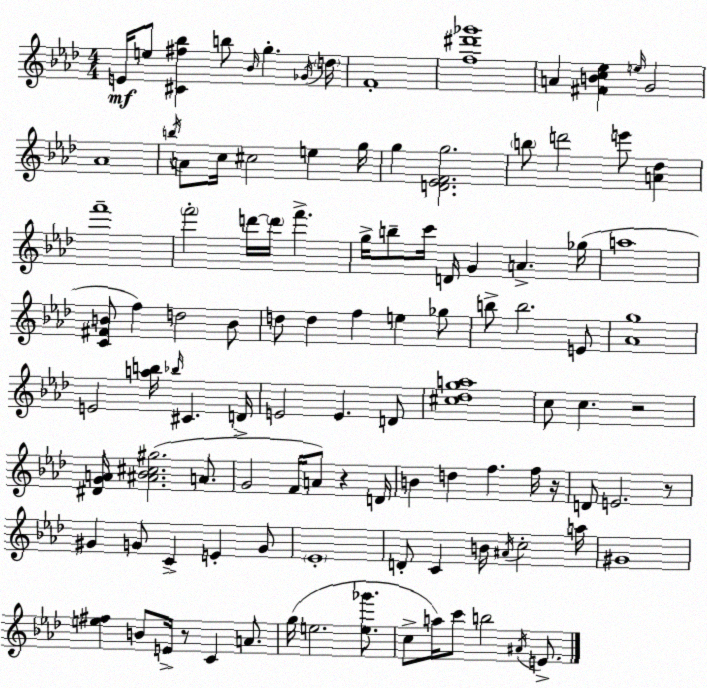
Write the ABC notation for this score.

X:1
T:
M:4/4
L:1/8
K:Ab
!mf!=E/2 =e [^C^fb]2 =b {_B/2} .g3 {/_G/2} =d/2 | .F8 | [f^d'_g']8 | =A2 [^F=Bce]2 {=e/2} G4 |
A8 | {/=b/2} =A c/2 ^c4 =e2 g/2 | g2 [=DEFg]6 | =b =d'4 =e' [=A_d]2 |
!tenuto!f'8 | .f'4 =d'/2- =d'/2 !accent!f'3 | !accent!g/2 !tenuto!=b c'/2 =D/2 G2 !accent!=A3 (_g/2 | =a8 |
[C^F=B] =f2) =d4 =B | =d =d2 f2 =e2 _g | !accent!=b =b6 =E | [Ag]8 |
=E4 [=a=b]/2 {_b/2} ^C3 !accent!=D/2 | =E4 =E3 =D | [^cdg=a]8 | c c3 z4 |
[^DG=A]/2 ([^AB^c^g]6 =A3/2 | G4 F/2 =A) z2 =D/2 | =B2 =d2 f3 f/2 z/2 | =D =E6 z |
^G2 =G !accent!C2 .=E2 =G | .E8 | .=D C2 =B/2 {/^A/2} .c4 =a/2 | ^G8 |
[=e^f]2 =B !accent!=E/2 z C2 =A3/2 | (g/2 =e6 [=e_g']3/2 | !accent!c =a/2) c' =b4 {/^A/2} !accent!=E3/2 |]